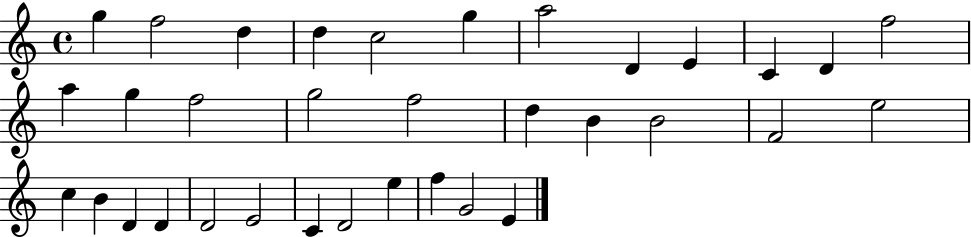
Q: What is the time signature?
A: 4/4